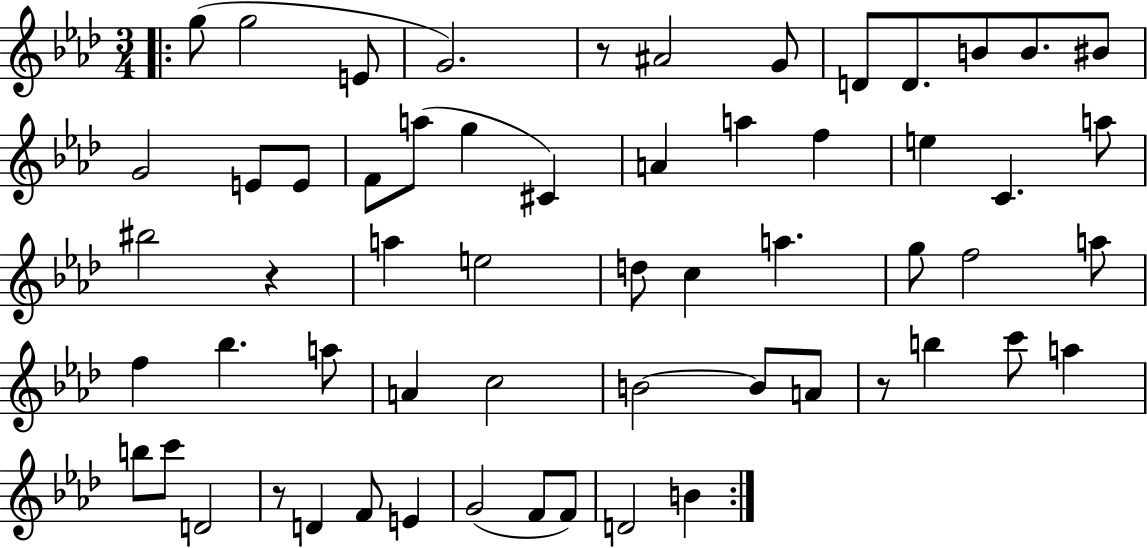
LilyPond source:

{
  \clef treble
  \numericTimeSignature
  \time 3/4
  \key aes \major
  \repeat volta 2 { \bar ".|:" g''8( g''2 e'8 | g'2.) | r8 ais'2 g'8 | d'8 d'8. b'8 b'8. bis'8 | \break g'2 e'8 e'8 | f'8 a''8( g''4 cis'4) | a'4 a''4 f''4 | e''4 c'4. a''8 | \break bis''2 r4 | a''4 e''2 | d''8 c''4 a''4. | g''8 f''2 a''8 | \break f''4 bes''4. a''8 | a'4 c''2 | b'2~ b'8 a'8 | r8 b''4 c'''8 a''4 | \break b''8 c'''8 d'2 | r8 d'4 f'8 e'4 | g'2( f'8 f'8) | d'2 b'4 | \break }
}